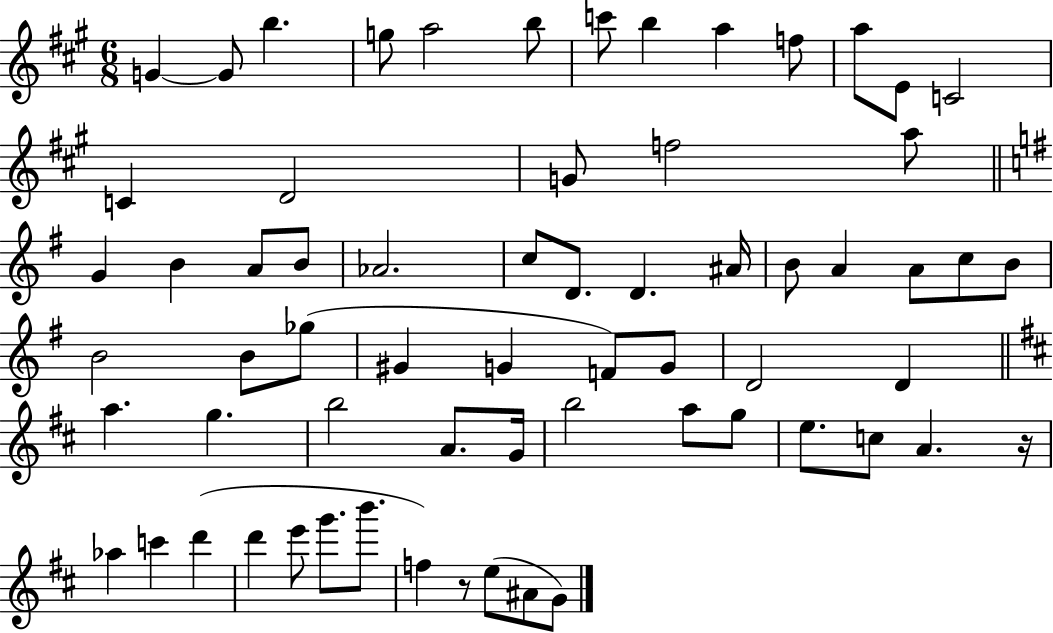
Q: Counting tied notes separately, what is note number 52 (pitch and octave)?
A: A4